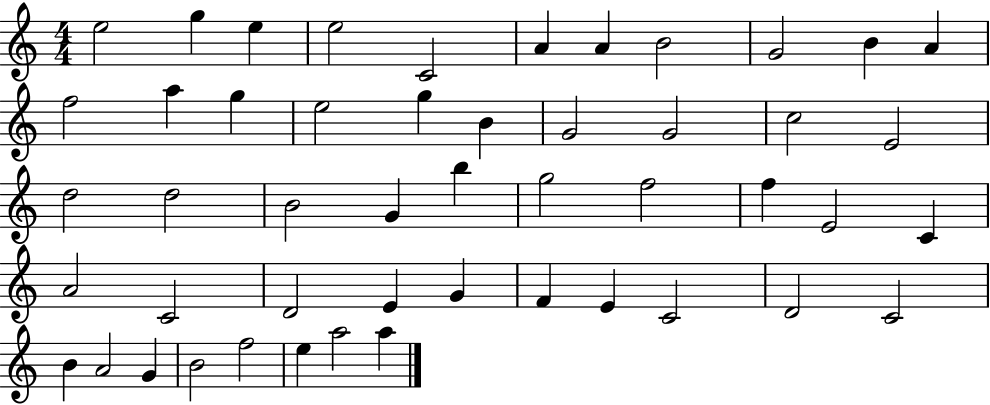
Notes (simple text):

E5/h G5/q E5/q E5/h C4/h A4/q A4/q B4/h G4/h B4/q A4/q F5/h A5/q G5/q E5/h G5/q B4/q G4/h G4/h C5/h E4/h D5/h D5/h B4/h G4/q B5/q G5/h F5/h F5/q E4/h C4/q A4/h C4/h D4/h E4/q G4/q F4/q E4/q C4/h D4/h C4/h B4/q A4/h G4/q B4/h F5/h E5/q A5/h A5/q